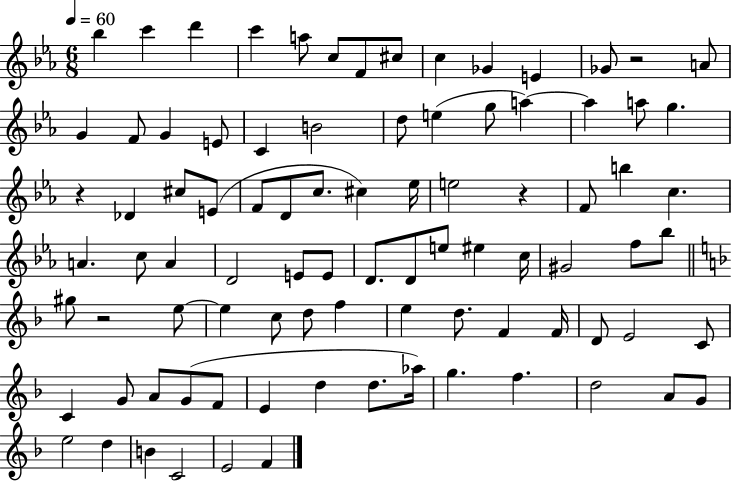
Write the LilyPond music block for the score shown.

{
  \clef treble
  \numericTimeSignature
  \time 6/8
  \key ees \major
  \tempo 4 = 60
  bes''4 c'''4 d'''4 | c'''4 a''8 c''8 f'8 cis''8 | c''4 ges'4 e'4 | ges'8 r2 a'8 | \break g'4 f'8 g'4 e'8 | c'4 b'2 | d''8 e''4( g''8 a''4~) | a''4 a''8 g''4. | \break r4 des'4 cis''8 e'8( | f'8 d'8 c''8. cis''4) ees''16 | e''2 r4 | f'8 b''4 c''4. | \break a'4. c''8 a'4 | d'2 e'8 e'8 | d'8. d'8 e''8 eis''4 c''16 | gis'2 f''8 bes''8 | \break \bar "||" \break \key f \major gis''8 r2 e''8~ | e''4 c''8 d''8 f''4 | e''4 d''8. f'4 f'16 | d'8 e'2 c'8 | \break c'4 g'8 a'8 g'8( f'8 | e'4 d''4 d''8. aes''16) | g''4. f''4. | d''2 a'8 g'8 | \break e''2 d''4 | b'4 c'2 | e'2 f'4 | \bar "|."
}